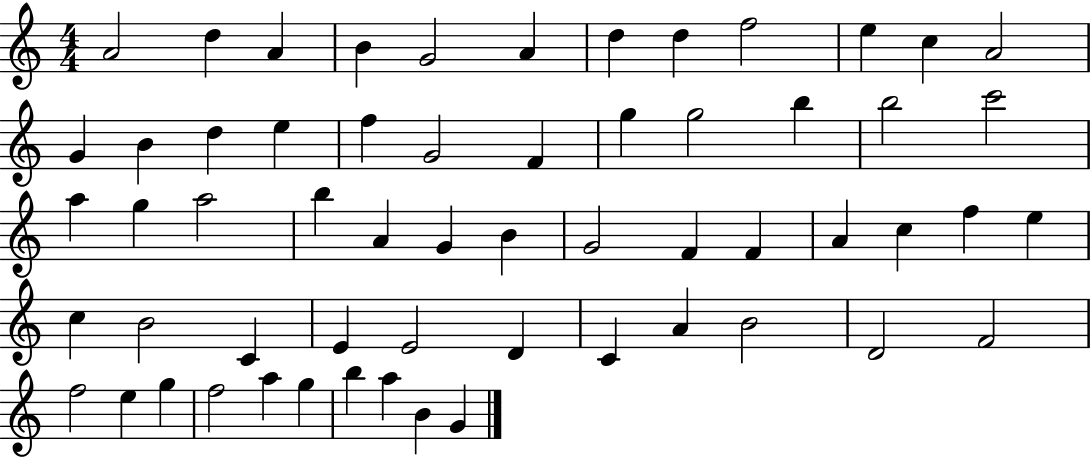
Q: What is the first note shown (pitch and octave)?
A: A4